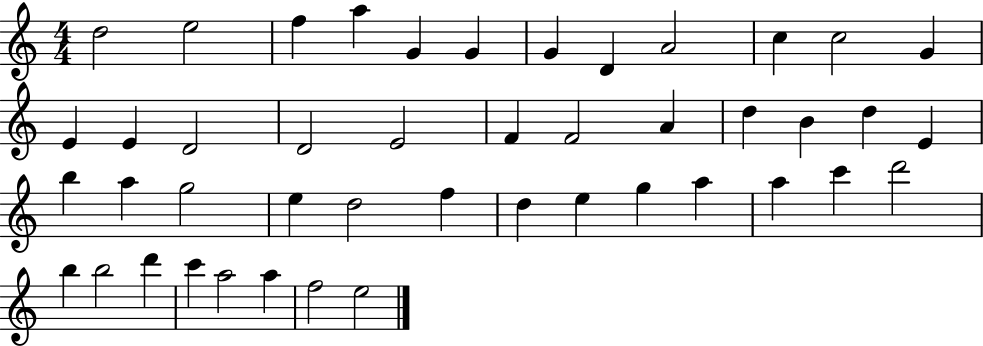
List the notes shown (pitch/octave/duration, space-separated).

D5/h E5/h F5/q A5/q G4/q G4/q G4/q D4/q A4/h C5/q C5/h G4/q E4/q E4/q D4/h D4/h E4/h F4/q F4/h A4/q D5/q B4/q D5/q E4/q B5/q A5/q G5/h E5/q D5/h F5/q D5/q E5/q G5/q A5/q A5/q C6/q D6/h B5/q B5/h D6/q C6/q A5/h A5/q F5/h E5/h